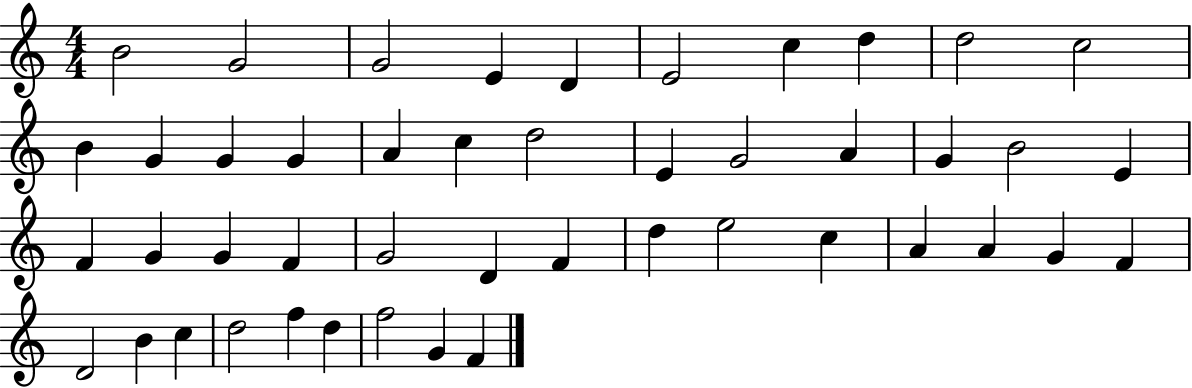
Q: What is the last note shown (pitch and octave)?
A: F4